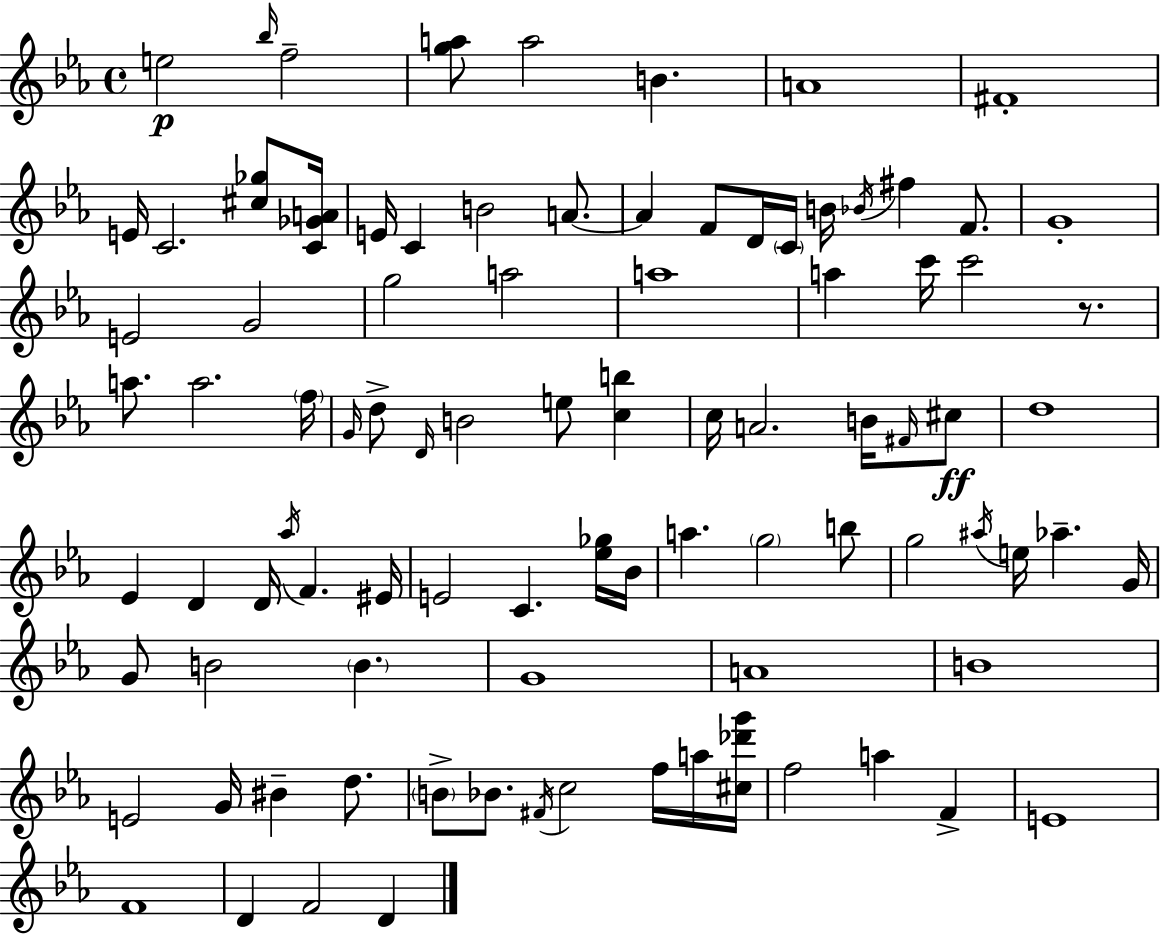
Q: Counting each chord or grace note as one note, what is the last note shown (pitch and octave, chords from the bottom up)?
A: D4